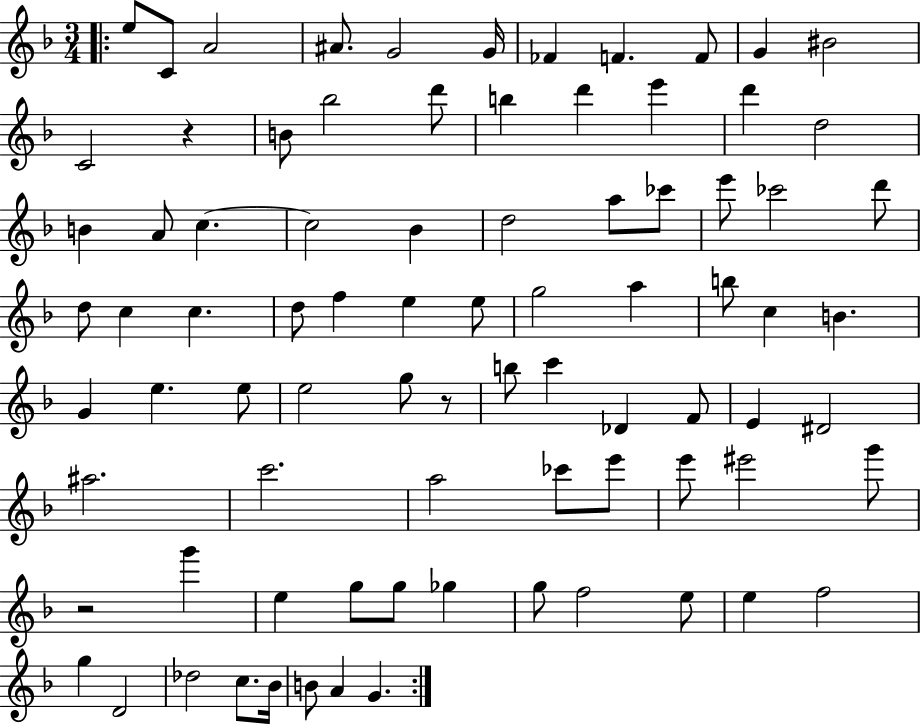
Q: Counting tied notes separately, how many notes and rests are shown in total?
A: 83